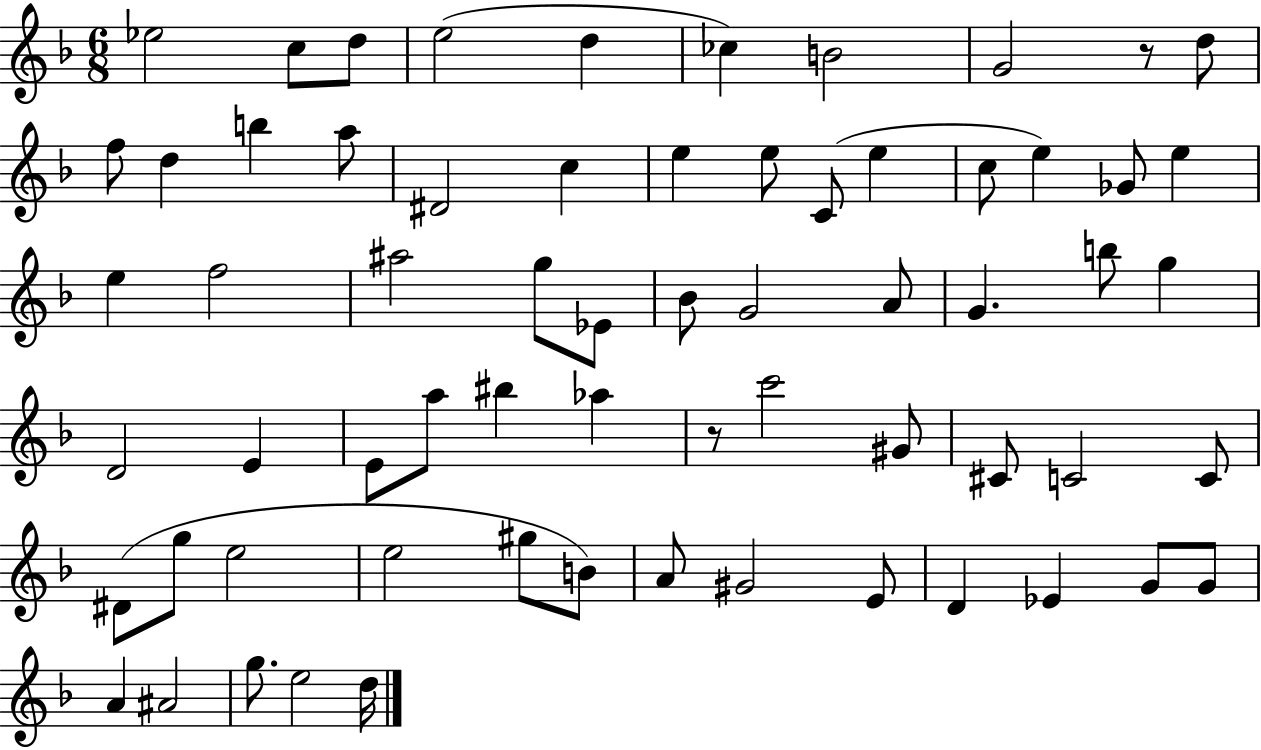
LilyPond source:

{
  \clef treble
  \numericTimeSignature
  \time 6/8
  \key f \major
  ees''2 c''8 d''8 | e''2( d''4 | ces''4) b'2 | g'2 r8 d''8 | \break f''8 d''4 b''4 a''8 | dis'2 c''4 | e''4 e''8 c'8( e''4 | c''8 e''4) ges'8 e''4 | \break e''4 f''2 | ais''2 g''8 ees'8 | bes'8 g'2 a'8 | g'4. b''8 g''4 | \break d'2 e'4 | e'8 a''8 bis''4 aes''4 | r8 c'''2 gis'8 | cis'8 c'2 c'8 | \break dis'8( g''8 e''2 | e''2 gis''8 b'8) | a'8 gis'2 e'8 | d'4 ees'4 g'8 g'8 | \break a'4 ais'2 | g''8. e''2 d''16 | \bar "|."
}